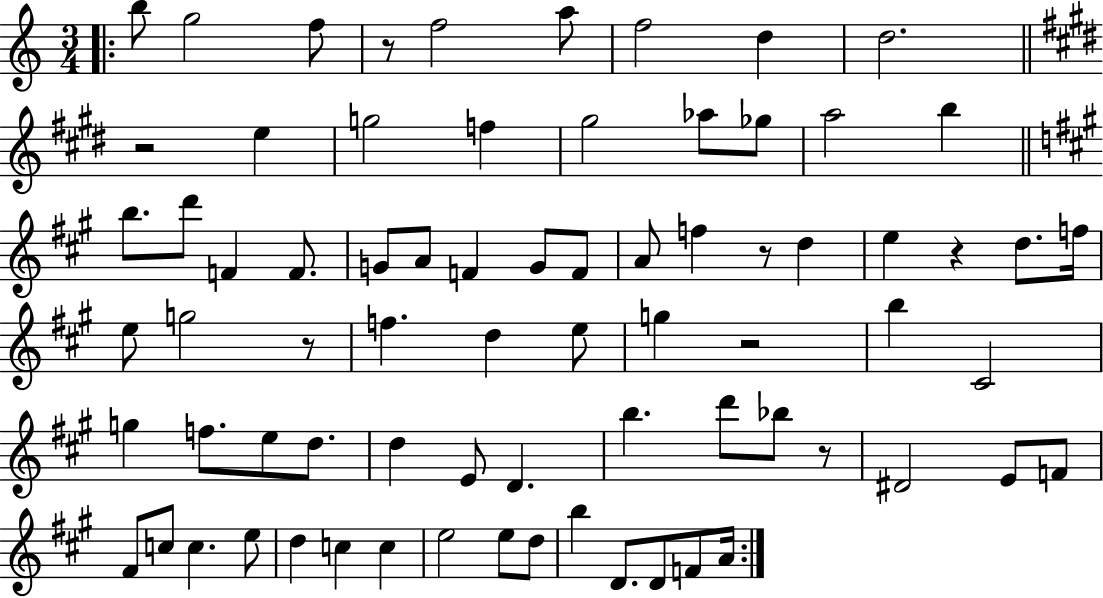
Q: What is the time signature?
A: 3/4